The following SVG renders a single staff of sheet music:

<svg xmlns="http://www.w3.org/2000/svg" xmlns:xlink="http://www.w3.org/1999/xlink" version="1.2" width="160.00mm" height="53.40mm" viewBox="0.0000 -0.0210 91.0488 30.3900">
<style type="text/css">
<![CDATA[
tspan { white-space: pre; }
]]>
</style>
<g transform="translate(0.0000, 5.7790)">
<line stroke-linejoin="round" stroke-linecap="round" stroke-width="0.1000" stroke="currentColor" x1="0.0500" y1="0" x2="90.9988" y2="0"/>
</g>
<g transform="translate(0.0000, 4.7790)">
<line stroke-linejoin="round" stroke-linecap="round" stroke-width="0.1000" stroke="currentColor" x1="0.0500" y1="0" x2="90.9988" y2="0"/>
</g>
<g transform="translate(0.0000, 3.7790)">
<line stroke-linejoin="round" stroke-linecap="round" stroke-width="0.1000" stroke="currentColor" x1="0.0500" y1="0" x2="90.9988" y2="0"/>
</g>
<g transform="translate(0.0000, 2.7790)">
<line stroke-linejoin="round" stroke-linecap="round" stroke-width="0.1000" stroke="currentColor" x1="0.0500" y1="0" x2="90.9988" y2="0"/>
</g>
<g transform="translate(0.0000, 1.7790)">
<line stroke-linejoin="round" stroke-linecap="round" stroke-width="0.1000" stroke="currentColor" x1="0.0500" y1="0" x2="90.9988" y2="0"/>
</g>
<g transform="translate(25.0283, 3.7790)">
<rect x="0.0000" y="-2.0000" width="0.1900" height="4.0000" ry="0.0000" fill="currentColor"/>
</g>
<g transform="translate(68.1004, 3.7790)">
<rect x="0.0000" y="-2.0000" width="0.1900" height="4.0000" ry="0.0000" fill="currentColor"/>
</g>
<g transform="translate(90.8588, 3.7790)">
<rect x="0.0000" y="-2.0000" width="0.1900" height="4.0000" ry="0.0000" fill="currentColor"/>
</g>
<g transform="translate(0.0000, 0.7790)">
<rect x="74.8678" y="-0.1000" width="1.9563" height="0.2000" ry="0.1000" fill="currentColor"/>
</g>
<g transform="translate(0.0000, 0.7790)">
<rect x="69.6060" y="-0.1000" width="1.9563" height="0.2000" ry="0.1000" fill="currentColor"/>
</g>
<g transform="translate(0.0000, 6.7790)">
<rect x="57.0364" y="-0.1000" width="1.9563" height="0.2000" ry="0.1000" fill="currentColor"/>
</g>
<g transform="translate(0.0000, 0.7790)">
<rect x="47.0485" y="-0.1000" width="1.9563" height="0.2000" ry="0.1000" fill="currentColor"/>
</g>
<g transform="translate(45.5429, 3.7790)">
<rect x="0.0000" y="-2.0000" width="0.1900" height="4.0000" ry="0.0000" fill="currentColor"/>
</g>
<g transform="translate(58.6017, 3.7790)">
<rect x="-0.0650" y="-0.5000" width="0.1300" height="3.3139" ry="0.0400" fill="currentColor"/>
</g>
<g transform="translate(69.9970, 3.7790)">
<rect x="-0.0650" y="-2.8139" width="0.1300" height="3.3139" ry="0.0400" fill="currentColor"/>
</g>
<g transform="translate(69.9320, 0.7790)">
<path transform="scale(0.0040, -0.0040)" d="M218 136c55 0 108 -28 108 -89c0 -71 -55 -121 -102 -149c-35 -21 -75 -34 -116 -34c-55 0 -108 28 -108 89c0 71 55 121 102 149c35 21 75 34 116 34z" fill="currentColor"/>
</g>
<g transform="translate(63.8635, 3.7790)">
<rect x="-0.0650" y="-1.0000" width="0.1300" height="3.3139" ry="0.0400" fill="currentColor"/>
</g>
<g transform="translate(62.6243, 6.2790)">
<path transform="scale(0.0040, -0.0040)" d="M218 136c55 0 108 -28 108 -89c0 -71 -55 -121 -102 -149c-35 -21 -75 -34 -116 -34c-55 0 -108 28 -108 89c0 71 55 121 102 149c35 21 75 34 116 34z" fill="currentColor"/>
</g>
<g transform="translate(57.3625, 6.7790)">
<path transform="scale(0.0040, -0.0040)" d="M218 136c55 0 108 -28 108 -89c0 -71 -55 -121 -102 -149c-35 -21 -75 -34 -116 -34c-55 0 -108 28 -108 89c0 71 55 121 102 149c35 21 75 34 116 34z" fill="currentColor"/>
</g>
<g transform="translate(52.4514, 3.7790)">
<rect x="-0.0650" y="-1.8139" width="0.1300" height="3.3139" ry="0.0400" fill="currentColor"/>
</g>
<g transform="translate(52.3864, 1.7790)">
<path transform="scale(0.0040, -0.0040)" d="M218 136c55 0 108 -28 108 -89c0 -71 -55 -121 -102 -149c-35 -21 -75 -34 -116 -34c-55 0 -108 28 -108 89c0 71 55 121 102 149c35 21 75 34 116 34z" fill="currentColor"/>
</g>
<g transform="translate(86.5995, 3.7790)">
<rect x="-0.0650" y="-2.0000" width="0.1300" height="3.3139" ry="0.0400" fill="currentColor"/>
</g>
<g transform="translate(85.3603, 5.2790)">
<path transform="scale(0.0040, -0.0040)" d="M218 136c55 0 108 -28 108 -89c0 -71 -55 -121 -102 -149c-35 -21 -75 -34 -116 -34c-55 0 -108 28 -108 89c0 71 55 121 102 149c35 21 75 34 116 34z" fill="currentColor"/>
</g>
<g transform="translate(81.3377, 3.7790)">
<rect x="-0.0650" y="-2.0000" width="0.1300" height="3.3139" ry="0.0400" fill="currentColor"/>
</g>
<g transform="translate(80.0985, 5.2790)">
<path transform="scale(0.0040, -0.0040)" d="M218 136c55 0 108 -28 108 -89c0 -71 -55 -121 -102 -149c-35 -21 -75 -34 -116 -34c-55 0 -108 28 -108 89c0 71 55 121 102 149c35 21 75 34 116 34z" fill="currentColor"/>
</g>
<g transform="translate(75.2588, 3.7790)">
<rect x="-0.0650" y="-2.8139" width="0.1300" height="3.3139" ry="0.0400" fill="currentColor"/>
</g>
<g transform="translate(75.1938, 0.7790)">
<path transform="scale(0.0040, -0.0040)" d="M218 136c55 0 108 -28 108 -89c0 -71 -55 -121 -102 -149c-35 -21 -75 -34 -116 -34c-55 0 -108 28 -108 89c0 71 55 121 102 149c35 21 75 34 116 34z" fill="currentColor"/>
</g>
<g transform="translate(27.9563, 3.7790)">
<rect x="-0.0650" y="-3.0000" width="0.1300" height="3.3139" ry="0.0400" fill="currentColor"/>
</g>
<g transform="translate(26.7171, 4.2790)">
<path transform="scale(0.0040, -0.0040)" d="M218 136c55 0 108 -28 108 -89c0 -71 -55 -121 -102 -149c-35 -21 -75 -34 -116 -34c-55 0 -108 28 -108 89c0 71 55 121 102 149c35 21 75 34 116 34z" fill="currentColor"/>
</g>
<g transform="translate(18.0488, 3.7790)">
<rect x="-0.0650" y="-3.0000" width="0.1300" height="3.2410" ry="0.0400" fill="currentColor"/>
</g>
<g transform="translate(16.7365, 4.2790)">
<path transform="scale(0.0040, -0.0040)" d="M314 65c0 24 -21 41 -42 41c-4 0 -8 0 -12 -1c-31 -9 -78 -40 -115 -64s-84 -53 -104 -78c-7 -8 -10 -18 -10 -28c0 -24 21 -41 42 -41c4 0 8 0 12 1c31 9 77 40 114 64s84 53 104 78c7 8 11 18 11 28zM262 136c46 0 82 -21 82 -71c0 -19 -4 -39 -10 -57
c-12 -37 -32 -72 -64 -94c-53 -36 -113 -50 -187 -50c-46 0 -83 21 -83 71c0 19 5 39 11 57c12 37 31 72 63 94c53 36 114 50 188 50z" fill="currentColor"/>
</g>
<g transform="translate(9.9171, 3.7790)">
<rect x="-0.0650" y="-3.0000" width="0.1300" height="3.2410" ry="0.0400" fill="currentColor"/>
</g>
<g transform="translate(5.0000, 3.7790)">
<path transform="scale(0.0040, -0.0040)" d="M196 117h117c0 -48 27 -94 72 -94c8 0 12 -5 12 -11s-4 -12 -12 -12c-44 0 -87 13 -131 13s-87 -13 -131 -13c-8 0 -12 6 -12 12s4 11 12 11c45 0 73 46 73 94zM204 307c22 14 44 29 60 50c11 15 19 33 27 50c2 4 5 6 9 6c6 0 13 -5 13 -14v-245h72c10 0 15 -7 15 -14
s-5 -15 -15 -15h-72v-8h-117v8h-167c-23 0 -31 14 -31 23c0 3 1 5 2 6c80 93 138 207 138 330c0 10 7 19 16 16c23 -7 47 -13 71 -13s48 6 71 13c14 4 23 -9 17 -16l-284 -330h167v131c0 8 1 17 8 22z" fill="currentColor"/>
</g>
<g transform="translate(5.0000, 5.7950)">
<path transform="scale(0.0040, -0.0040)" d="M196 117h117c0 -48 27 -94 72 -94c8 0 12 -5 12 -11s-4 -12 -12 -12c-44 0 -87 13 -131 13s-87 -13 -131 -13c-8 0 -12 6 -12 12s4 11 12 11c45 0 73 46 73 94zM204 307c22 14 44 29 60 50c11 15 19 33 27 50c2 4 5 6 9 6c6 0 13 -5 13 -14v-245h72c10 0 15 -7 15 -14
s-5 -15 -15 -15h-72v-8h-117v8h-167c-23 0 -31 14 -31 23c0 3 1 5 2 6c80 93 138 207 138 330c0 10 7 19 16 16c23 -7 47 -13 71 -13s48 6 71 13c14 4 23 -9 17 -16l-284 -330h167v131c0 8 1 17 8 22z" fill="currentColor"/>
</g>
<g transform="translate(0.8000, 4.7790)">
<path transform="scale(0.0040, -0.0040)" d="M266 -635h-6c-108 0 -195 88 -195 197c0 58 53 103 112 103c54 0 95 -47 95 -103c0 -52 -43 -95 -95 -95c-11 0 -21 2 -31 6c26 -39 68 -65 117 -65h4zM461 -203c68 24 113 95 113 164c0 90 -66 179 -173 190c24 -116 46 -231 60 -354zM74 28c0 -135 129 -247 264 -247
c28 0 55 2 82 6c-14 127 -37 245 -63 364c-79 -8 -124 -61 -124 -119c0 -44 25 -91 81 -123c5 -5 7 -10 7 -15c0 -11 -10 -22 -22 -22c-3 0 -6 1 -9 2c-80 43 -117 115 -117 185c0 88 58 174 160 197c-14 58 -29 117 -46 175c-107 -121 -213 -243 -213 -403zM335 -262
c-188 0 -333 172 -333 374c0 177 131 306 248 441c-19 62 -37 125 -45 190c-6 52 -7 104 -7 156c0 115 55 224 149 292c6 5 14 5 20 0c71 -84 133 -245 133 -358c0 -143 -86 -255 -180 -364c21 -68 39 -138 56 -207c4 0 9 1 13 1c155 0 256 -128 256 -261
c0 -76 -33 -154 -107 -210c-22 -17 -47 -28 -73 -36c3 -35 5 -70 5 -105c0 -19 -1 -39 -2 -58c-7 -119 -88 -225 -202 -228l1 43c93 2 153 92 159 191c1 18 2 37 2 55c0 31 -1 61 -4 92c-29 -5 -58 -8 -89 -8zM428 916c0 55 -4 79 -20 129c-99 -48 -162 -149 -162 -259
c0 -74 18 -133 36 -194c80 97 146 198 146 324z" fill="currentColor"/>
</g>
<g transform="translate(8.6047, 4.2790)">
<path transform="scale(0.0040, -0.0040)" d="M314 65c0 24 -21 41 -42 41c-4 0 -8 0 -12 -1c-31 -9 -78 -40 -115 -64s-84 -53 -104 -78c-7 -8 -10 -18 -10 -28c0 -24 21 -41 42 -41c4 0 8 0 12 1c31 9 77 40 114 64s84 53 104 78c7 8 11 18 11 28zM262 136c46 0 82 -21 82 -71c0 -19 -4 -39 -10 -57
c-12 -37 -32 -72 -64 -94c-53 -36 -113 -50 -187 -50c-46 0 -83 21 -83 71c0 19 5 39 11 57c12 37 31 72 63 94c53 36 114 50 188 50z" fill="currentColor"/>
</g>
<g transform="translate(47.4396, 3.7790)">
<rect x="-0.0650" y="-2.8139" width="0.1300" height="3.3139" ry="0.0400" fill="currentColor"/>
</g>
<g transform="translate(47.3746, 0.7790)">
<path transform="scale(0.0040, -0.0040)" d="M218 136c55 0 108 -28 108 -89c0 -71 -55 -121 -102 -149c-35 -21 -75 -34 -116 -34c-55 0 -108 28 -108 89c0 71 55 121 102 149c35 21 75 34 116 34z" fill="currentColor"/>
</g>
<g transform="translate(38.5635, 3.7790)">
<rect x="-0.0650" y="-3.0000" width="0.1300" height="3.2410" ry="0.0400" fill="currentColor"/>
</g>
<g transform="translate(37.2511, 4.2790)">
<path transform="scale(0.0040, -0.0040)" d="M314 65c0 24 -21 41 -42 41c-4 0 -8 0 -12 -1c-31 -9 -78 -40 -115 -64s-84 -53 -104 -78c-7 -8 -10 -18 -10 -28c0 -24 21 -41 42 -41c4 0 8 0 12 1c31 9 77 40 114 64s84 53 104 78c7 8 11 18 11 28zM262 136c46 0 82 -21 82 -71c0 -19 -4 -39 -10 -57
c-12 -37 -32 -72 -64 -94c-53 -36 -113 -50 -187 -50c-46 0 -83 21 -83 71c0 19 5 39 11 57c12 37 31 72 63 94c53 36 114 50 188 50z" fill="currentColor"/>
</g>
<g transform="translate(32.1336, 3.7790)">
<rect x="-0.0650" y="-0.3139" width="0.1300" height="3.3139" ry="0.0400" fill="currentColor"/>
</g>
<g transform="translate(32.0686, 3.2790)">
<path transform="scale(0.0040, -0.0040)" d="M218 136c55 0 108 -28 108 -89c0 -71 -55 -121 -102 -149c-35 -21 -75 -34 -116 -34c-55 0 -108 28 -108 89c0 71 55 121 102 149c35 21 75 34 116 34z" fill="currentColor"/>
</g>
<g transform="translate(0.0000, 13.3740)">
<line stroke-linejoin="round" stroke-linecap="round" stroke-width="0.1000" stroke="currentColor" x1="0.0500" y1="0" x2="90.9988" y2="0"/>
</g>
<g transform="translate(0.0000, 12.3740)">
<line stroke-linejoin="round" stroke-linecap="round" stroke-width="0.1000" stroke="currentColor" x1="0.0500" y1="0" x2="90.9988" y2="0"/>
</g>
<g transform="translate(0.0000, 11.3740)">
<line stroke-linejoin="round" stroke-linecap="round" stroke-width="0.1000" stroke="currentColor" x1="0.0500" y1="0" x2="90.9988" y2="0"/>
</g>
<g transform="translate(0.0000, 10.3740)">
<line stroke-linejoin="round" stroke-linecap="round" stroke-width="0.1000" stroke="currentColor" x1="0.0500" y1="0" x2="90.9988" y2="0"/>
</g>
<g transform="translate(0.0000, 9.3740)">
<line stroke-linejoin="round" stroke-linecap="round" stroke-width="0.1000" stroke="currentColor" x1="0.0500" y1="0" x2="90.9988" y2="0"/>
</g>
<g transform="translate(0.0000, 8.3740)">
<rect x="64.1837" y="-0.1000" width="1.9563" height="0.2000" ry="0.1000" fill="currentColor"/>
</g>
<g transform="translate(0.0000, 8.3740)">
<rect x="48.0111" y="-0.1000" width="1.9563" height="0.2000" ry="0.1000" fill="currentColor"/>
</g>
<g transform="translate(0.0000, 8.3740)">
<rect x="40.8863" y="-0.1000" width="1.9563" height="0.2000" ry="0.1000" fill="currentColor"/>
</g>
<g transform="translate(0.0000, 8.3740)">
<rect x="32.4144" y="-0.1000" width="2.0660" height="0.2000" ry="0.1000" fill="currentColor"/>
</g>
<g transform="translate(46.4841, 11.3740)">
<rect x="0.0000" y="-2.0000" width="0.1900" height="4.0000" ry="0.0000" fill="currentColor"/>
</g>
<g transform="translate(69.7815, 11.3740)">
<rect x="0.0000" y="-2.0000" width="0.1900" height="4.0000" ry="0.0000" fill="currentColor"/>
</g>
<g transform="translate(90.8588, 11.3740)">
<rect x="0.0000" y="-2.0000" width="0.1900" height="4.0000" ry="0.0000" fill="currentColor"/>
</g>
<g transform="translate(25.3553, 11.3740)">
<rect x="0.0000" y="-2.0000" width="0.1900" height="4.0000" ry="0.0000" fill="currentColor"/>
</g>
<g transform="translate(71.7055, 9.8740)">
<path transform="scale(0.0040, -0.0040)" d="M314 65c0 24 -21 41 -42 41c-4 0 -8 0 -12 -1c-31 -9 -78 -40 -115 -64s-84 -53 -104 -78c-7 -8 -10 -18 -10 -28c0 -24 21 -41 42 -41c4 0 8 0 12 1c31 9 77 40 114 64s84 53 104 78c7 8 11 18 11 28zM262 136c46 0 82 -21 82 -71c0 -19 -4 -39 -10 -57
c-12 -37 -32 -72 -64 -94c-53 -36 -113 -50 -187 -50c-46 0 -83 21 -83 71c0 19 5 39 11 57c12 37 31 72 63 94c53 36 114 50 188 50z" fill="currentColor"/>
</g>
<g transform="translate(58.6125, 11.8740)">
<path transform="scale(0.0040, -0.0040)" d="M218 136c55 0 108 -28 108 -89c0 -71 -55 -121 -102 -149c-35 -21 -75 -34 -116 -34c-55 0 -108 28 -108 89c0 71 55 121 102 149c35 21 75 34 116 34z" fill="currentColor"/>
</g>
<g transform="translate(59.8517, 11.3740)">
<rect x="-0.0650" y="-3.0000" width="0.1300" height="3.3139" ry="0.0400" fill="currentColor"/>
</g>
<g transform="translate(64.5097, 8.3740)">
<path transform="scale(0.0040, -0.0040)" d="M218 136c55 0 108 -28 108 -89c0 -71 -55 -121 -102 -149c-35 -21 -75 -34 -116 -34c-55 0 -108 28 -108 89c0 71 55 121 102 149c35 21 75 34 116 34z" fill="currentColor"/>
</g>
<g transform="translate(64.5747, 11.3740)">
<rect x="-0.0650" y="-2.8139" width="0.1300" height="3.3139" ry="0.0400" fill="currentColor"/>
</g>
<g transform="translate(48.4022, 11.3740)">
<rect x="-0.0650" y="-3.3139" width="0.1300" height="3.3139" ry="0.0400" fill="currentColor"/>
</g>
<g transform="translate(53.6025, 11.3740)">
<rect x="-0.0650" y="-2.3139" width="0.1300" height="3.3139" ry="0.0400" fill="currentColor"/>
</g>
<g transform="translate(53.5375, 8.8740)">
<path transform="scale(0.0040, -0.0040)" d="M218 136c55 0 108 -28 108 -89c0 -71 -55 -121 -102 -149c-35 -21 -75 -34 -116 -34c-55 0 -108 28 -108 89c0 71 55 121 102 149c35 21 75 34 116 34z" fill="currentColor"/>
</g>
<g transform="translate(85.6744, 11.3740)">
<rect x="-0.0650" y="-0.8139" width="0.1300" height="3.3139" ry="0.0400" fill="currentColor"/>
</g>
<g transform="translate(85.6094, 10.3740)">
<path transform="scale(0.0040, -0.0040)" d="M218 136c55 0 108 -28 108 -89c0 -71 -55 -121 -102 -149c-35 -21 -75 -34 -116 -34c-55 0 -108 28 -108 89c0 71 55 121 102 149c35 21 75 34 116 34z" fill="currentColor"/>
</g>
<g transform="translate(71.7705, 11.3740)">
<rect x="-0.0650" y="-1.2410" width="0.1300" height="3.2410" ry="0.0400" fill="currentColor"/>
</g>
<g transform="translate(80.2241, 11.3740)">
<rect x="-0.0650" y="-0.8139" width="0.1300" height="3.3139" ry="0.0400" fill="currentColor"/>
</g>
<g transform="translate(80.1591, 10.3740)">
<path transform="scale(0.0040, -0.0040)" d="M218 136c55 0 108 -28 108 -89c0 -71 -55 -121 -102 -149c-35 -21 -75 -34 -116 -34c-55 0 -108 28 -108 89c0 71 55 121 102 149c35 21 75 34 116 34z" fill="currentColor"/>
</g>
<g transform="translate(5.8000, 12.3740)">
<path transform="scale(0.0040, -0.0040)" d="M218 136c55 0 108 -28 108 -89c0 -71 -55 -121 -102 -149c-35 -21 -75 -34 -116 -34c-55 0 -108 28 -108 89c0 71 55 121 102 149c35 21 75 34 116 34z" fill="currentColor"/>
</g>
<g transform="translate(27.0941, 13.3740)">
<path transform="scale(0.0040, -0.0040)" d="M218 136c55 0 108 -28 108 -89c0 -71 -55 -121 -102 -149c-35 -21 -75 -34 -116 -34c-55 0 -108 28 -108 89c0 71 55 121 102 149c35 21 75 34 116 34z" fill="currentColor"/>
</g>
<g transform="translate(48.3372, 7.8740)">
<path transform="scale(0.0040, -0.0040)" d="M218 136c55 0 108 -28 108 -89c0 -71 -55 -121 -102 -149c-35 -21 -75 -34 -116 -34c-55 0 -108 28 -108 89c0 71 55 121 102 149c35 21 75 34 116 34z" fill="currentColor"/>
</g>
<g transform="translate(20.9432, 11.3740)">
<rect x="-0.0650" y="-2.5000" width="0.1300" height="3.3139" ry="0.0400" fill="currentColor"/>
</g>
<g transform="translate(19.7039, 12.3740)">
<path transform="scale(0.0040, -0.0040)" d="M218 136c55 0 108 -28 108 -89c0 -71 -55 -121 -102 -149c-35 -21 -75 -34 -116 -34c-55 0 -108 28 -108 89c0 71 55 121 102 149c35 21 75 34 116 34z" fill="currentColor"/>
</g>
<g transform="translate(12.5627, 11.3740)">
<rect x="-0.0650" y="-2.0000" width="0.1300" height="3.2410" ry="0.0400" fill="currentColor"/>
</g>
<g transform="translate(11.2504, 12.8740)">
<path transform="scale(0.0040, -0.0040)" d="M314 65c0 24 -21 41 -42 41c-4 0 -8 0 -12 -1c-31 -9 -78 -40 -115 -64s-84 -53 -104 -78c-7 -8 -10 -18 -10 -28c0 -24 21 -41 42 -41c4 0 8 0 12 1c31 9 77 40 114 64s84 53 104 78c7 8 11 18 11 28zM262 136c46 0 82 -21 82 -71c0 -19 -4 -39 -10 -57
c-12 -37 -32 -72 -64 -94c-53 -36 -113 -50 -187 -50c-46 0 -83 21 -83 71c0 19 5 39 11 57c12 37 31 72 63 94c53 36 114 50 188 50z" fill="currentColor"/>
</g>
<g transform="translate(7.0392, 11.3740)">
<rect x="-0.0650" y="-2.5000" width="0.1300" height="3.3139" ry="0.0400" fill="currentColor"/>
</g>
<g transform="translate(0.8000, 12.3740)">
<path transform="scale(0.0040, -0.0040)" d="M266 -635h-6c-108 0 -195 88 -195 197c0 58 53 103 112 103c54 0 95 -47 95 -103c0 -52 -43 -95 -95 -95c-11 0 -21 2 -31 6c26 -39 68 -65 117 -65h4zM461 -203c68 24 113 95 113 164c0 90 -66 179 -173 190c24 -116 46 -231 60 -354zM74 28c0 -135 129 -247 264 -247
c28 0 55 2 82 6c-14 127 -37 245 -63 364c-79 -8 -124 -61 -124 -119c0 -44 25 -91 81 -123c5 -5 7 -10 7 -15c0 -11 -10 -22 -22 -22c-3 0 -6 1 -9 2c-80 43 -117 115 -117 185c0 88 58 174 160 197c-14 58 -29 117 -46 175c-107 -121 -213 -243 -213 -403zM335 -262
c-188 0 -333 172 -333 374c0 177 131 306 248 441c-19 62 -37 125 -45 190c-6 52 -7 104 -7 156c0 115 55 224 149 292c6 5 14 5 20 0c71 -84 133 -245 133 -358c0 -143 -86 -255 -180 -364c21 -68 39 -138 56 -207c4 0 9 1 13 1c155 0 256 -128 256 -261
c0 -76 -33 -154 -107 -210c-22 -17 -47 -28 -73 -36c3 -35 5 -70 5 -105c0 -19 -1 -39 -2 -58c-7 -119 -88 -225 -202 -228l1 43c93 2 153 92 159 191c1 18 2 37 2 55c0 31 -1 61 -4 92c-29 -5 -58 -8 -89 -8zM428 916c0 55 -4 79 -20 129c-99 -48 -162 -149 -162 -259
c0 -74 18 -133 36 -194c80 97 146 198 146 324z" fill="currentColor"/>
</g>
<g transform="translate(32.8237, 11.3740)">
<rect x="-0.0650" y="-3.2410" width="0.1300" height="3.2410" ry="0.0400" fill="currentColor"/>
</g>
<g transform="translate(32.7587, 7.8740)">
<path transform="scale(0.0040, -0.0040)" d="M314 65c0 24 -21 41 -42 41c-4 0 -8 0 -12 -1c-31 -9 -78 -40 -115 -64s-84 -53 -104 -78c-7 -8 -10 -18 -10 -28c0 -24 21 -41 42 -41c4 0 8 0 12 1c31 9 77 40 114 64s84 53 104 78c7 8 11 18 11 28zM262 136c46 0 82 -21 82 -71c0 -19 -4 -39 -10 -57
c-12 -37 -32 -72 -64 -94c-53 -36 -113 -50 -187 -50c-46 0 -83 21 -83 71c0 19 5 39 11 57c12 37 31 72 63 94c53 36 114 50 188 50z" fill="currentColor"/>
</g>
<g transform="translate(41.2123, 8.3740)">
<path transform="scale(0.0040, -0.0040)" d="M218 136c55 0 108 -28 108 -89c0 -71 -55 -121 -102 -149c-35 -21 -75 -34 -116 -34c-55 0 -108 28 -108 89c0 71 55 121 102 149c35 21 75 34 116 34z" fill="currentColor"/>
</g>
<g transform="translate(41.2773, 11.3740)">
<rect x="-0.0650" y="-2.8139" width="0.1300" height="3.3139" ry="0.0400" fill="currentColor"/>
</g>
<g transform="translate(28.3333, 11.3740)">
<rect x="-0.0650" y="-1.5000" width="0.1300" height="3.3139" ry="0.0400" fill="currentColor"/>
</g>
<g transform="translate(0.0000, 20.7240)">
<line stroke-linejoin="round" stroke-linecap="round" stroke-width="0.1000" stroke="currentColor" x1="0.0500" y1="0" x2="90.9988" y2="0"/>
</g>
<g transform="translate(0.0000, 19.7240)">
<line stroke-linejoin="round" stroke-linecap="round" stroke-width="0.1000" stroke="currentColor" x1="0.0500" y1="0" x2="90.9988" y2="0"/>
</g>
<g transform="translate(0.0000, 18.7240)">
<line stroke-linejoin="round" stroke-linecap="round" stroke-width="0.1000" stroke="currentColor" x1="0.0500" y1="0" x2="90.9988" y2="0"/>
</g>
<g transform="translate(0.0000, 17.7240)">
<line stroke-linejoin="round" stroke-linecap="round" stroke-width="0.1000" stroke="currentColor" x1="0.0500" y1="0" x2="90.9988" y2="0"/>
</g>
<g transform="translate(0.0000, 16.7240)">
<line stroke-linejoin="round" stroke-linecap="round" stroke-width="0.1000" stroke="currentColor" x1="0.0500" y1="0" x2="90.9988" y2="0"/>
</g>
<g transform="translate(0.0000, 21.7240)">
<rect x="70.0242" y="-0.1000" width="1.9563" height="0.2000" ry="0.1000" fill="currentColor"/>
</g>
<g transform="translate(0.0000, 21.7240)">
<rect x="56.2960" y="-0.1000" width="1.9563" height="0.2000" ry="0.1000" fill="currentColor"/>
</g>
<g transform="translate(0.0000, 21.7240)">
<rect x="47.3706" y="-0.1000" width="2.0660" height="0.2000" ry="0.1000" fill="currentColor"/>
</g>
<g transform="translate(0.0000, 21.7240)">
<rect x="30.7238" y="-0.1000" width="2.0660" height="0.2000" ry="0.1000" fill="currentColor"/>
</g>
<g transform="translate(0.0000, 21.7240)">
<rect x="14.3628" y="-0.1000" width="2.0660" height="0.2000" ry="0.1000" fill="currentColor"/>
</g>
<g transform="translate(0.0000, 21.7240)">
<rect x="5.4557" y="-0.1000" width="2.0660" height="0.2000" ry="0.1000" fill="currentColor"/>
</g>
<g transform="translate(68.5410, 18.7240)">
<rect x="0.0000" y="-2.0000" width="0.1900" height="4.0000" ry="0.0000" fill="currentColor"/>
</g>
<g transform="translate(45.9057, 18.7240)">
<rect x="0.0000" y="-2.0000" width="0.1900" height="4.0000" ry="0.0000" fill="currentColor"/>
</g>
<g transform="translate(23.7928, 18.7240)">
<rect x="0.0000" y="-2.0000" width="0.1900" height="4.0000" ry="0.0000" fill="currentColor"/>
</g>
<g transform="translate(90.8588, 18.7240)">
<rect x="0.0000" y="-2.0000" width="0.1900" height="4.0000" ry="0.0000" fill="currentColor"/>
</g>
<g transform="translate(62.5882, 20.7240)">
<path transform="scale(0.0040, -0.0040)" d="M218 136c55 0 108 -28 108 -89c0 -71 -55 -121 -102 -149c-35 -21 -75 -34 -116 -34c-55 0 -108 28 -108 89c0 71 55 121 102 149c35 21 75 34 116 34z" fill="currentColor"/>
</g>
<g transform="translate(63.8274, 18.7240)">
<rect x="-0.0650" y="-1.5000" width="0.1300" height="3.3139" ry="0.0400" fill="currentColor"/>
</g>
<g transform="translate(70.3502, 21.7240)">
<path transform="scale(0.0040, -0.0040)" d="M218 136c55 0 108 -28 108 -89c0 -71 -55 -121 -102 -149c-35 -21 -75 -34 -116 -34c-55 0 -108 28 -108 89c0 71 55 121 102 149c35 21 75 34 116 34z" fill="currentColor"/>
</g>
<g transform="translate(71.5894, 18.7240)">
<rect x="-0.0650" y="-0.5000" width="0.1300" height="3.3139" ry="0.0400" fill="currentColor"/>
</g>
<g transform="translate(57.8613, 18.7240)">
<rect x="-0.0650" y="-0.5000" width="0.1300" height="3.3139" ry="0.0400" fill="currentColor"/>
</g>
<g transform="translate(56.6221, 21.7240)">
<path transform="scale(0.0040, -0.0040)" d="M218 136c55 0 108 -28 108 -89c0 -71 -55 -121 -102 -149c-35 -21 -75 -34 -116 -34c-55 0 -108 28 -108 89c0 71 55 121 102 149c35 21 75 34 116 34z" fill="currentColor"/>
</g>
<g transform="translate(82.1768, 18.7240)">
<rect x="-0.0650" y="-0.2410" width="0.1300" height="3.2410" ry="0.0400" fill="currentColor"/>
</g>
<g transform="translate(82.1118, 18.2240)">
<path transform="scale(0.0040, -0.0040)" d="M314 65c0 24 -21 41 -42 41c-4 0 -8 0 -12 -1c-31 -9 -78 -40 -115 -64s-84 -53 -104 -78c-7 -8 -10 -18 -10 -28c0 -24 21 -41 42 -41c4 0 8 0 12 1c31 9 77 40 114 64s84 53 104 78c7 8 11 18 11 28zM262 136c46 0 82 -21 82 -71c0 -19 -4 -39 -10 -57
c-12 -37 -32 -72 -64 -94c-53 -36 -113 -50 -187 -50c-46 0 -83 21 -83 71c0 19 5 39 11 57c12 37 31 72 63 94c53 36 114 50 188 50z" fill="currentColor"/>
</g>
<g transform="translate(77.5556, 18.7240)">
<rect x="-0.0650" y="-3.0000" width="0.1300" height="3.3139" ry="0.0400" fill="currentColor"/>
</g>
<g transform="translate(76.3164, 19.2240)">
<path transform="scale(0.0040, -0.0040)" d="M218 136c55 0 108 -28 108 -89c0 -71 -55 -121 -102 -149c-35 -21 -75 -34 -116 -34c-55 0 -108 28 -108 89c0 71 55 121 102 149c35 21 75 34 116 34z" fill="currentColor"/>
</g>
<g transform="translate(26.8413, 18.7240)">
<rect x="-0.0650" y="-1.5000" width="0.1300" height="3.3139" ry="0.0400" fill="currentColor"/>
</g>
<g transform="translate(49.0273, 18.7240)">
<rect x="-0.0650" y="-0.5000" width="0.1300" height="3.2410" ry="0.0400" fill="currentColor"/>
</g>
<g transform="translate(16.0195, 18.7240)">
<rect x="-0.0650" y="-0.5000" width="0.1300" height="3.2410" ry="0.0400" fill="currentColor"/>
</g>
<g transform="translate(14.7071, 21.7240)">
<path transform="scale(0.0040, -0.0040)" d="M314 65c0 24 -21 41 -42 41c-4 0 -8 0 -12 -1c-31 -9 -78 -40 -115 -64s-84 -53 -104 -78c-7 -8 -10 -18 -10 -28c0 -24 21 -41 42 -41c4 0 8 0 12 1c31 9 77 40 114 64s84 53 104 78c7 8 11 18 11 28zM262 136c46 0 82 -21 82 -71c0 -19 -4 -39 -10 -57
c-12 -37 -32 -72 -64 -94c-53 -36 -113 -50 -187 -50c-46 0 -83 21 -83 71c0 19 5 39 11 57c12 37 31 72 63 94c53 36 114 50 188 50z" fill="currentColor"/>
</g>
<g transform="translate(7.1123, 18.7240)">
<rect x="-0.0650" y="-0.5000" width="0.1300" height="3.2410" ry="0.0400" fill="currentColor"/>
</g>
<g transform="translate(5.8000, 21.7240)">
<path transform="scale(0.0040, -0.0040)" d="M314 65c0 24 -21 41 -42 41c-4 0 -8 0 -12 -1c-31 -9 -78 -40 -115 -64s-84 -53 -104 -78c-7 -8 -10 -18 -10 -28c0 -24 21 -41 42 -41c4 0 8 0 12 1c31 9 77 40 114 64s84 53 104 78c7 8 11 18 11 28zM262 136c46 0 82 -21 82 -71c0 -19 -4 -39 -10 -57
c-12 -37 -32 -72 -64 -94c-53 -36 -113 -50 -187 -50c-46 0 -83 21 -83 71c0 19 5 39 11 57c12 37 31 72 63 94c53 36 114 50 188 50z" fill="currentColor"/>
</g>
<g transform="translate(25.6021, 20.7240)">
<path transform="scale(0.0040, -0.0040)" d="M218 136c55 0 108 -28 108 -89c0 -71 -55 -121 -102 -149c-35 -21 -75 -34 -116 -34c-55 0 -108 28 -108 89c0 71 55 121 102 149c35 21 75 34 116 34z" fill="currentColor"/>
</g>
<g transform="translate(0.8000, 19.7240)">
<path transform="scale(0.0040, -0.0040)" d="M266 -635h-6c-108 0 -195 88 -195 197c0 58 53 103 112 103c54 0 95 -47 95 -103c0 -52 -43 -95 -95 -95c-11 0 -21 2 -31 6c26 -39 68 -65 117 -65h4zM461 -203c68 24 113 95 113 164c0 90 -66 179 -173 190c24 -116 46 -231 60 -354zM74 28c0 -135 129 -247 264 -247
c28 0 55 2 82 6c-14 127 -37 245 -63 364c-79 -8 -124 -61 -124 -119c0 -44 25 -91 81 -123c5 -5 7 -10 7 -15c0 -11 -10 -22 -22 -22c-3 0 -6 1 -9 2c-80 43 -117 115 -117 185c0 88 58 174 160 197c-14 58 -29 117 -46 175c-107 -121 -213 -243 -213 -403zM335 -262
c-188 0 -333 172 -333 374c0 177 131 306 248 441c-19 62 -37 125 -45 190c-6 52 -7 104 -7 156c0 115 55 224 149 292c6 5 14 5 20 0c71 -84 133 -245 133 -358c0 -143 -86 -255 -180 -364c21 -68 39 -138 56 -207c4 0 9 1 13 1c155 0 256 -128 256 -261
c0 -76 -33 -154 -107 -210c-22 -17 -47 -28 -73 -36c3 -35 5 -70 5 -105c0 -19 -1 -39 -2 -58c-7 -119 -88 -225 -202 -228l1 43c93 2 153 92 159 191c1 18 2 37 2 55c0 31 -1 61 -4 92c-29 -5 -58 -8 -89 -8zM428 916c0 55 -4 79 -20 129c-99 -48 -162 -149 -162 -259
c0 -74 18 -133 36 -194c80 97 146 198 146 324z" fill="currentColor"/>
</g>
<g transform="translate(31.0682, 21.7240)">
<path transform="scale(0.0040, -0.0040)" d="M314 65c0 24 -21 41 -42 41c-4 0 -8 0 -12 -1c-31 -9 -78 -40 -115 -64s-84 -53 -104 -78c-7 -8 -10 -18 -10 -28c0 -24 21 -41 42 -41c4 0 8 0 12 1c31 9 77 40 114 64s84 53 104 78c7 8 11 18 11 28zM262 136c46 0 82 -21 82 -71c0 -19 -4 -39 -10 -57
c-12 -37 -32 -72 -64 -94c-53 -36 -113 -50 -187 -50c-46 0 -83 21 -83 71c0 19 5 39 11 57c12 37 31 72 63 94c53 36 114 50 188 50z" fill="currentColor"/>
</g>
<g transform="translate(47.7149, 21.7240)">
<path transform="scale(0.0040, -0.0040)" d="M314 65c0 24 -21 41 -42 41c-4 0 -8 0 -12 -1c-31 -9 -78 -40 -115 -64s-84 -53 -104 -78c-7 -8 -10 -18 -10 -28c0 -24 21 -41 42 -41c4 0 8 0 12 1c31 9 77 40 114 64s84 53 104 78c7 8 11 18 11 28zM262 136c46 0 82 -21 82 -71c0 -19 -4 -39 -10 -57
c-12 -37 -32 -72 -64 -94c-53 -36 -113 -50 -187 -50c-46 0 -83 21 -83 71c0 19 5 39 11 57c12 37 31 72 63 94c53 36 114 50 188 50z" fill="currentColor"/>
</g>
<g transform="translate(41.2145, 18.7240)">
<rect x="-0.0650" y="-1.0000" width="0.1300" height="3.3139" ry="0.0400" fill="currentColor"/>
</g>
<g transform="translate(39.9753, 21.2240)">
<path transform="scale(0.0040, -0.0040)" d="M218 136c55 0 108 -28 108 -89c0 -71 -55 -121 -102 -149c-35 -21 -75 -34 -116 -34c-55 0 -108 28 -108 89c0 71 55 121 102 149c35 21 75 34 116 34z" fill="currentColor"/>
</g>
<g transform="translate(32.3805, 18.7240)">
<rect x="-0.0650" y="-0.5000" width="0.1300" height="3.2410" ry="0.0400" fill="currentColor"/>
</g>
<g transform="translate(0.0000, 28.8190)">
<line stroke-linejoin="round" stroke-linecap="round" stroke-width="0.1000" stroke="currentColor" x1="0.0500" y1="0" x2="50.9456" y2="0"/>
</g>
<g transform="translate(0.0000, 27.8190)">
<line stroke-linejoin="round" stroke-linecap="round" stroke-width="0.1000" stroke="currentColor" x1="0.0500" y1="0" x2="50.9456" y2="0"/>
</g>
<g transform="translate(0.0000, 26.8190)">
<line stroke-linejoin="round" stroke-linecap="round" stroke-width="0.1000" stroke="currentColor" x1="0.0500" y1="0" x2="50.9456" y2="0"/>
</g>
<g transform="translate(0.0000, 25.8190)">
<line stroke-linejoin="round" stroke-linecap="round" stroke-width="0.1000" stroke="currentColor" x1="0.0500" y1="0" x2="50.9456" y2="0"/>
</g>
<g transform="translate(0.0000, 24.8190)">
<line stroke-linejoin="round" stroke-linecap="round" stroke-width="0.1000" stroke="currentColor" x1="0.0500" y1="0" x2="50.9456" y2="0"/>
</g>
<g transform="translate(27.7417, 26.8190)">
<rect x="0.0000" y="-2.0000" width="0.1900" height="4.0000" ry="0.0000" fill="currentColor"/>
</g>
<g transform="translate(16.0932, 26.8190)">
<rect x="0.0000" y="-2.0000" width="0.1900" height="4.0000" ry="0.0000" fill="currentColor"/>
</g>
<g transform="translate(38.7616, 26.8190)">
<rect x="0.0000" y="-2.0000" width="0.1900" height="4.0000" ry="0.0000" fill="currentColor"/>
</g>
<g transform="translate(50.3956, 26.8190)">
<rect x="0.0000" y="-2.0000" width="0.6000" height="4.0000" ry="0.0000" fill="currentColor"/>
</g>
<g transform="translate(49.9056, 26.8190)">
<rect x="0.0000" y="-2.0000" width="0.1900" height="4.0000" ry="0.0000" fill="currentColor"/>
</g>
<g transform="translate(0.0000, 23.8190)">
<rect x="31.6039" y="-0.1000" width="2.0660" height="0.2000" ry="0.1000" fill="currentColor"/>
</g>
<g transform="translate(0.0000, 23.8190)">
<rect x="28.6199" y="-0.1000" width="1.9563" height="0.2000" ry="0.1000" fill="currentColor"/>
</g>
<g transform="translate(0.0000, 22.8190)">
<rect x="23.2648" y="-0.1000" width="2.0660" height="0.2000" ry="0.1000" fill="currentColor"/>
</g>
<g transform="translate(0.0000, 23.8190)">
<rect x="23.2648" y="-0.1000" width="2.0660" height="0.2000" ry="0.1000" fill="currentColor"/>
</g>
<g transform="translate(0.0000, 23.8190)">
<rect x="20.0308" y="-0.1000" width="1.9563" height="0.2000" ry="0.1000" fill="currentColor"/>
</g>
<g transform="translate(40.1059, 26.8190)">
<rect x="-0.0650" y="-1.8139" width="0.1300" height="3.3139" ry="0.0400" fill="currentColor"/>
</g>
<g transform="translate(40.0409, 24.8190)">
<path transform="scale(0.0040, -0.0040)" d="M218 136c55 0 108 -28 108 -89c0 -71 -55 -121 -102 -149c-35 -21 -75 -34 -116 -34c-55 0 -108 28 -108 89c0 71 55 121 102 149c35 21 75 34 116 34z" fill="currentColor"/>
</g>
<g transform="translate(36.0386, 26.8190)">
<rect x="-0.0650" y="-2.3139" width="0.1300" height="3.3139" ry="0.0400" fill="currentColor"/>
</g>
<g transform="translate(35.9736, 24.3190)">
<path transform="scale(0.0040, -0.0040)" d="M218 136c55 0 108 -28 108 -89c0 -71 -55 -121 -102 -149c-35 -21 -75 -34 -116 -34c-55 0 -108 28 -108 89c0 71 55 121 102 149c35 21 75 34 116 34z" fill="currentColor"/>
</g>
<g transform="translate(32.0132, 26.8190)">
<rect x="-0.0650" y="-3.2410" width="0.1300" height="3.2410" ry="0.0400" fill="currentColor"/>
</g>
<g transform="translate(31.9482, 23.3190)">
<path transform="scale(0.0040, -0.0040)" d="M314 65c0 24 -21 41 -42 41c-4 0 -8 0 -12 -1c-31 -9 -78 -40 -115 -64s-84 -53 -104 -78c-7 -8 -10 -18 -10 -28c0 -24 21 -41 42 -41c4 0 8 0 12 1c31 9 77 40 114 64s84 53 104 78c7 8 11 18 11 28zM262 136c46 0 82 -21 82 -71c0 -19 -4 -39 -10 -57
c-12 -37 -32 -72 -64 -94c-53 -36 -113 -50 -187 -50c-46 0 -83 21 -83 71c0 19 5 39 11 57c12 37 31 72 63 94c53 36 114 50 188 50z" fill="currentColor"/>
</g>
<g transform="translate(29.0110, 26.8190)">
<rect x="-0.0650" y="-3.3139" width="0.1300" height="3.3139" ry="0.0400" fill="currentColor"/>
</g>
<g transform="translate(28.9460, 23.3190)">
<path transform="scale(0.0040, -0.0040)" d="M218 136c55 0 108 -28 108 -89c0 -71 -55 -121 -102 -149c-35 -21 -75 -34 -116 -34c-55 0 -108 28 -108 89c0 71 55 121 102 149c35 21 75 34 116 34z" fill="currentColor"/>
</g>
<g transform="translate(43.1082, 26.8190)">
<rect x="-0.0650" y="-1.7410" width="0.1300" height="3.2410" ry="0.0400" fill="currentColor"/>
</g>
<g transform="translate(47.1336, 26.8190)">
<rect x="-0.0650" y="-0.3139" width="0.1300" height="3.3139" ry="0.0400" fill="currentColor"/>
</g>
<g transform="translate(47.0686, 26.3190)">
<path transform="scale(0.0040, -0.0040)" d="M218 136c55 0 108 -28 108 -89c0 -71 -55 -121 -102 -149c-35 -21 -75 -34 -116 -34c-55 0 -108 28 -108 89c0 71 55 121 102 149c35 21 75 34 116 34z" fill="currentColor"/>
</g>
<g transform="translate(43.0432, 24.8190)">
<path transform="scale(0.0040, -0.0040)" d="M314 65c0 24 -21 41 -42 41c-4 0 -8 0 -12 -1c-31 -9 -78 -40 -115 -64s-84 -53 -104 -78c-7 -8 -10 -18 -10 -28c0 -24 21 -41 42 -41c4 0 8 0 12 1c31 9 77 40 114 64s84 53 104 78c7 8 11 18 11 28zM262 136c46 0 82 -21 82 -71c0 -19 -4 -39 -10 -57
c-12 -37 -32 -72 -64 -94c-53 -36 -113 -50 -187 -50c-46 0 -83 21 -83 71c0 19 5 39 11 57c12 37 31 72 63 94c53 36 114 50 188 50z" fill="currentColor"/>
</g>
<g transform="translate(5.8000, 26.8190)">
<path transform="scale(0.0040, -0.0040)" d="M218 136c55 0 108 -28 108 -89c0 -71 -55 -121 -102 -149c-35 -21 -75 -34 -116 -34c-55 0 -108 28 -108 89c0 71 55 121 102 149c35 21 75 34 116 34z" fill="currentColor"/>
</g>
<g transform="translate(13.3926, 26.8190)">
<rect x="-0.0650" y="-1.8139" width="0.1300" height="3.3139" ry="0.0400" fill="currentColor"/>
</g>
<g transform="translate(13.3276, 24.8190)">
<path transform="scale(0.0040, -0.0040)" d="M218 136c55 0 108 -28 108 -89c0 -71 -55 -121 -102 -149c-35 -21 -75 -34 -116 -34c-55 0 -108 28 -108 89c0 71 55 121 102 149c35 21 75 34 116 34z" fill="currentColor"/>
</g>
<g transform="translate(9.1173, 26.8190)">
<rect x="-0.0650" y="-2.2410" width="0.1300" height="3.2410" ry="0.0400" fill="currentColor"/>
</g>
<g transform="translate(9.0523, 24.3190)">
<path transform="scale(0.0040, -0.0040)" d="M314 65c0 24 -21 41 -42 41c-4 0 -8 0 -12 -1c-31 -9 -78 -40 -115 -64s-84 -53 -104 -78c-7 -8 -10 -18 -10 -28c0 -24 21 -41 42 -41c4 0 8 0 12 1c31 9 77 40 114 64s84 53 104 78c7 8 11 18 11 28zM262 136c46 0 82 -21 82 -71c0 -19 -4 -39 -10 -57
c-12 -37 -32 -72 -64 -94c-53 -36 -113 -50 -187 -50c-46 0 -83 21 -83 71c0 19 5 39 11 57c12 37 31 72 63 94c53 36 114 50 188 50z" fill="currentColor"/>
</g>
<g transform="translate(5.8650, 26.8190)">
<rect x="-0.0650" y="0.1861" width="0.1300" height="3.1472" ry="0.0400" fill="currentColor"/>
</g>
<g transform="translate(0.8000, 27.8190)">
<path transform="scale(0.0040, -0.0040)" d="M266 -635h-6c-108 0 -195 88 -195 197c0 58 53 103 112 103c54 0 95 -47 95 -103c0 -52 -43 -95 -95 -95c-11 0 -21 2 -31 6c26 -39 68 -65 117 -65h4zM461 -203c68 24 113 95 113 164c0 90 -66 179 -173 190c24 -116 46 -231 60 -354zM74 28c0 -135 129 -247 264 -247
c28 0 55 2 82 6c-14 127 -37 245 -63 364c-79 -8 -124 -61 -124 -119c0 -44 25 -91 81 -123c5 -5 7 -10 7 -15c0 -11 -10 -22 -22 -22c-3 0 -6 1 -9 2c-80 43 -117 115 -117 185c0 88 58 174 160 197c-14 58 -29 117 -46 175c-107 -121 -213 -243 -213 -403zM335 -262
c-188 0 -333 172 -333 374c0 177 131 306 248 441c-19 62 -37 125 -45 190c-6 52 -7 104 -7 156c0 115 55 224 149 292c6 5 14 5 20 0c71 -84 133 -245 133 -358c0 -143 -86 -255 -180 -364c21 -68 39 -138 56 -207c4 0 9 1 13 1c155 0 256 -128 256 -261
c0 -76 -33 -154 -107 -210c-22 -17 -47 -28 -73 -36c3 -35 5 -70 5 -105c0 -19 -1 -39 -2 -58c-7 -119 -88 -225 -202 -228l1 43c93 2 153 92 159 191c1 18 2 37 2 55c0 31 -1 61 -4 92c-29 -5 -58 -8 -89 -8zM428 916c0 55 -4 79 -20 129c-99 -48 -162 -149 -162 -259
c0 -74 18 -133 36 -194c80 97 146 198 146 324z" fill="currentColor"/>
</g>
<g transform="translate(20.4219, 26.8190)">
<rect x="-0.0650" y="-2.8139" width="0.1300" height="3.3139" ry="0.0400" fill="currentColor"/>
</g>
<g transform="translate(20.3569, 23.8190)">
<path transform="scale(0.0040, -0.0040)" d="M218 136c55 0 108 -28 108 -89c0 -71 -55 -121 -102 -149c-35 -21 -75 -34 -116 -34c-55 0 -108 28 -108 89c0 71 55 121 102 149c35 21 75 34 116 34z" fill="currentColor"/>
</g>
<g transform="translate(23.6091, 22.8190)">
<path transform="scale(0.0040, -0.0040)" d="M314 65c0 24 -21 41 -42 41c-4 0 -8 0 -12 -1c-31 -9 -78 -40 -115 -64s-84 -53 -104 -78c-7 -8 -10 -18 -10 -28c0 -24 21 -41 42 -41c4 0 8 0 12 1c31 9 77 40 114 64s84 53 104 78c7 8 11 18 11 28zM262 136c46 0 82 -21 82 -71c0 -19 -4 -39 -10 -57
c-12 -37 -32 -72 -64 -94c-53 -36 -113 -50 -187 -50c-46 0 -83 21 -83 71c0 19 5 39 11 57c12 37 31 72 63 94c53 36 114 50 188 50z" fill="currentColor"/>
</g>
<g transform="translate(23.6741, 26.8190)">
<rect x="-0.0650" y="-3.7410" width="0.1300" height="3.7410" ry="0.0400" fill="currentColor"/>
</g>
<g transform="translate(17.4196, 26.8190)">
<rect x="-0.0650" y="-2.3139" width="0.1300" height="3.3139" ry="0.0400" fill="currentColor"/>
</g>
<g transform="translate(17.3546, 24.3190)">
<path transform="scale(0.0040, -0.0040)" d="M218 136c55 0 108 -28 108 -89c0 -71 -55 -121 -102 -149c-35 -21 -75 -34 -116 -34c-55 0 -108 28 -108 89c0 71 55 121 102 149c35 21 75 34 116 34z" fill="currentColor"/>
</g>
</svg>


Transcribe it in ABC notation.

X:1
T:
M:4/4
L:1/8
K:C
A4 A4 | A2 c2 A4 | a2 f2 C2 D2 | a2 a2 F2 F2 |
G2 F4 G2 | E2 b4 a2 | b2 g2 A2 a2 | e4 d2 d2 |
C4 C4 | E2 C4 D2 | C4 C2 E2 | C2 A2 c4 |
B2 g4 f2 | g2 a2 c'4 | b2 b4 g2 | f2 f4 c2 |]